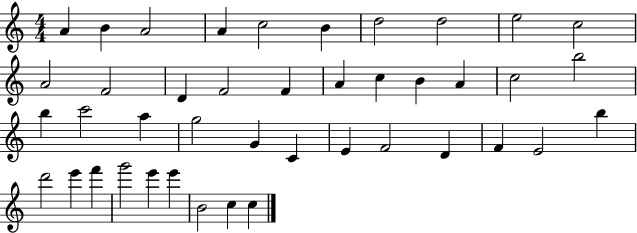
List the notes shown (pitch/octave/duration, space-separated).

A4/q B4/q A4/h A4/q C5/h B4/q D5/h D5/h E5/h C5/h A4/h F4/h D4/q F4/h F4/q A4/q C5/q B4/q A4/q C5/h B5/h B5/q C6/h A5/q G5/h G4/q C4/q E4/q F4/h D4/q F4/q E4/h B5/q D6/h E6/q F6/q G6/h E6/q E6/q B4/h C5/q C5/q